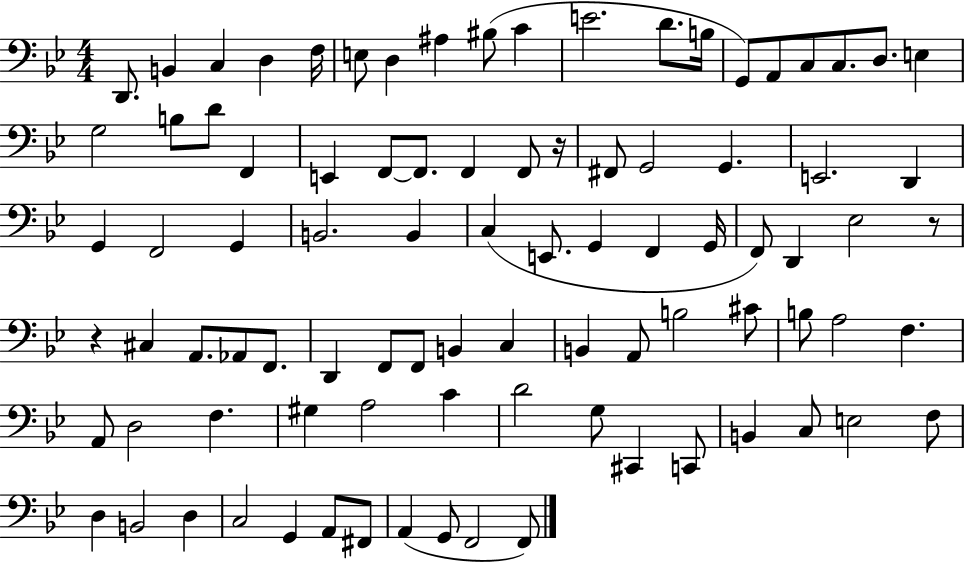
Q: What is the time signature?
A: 4/4